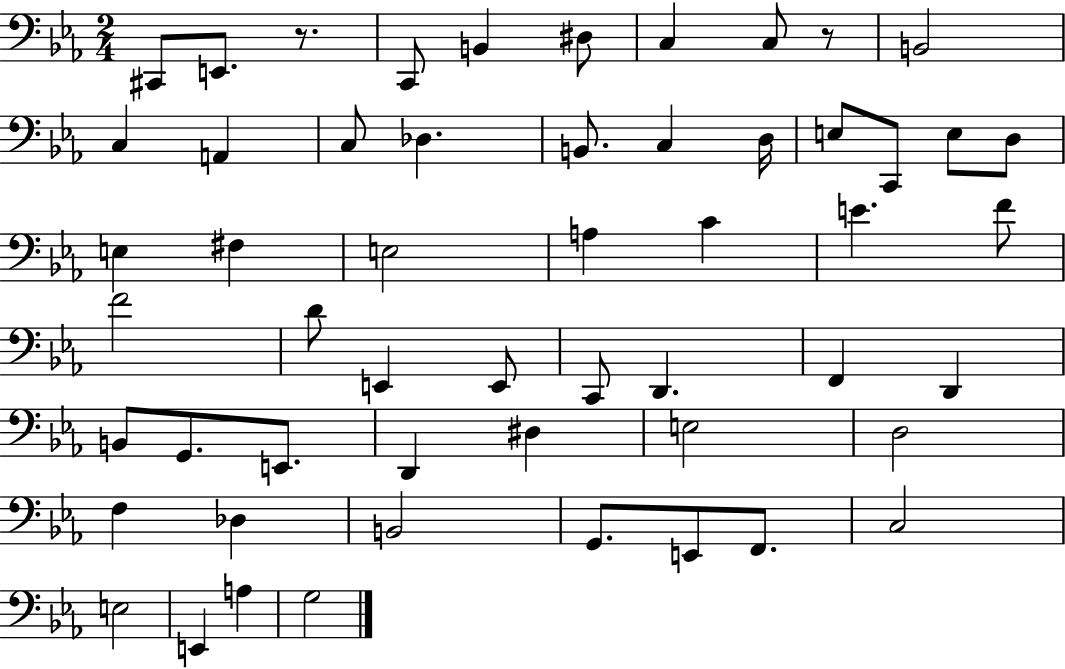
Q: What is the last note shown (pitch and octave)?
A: G3